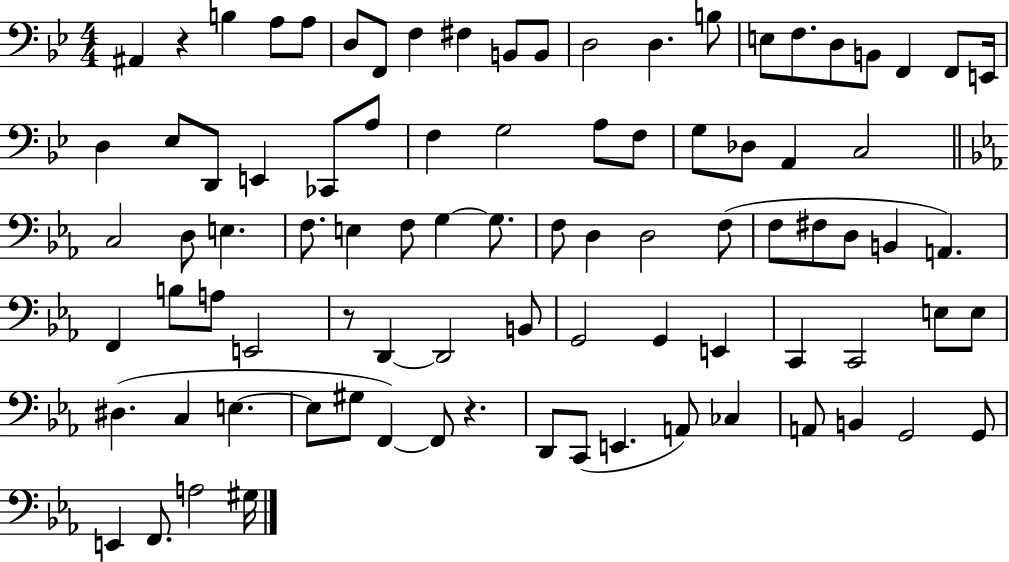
{
  \clef bass
  \numericTimeSignature
  \time 4/4
  \key bes \major
  ais,4 r4 b4 a8 a8 | d8 f,8 f4 fis4 b,8 b,8 | d2 d4. b8 | e8 f8. d8 b,8 f,4 f,8 e,16 | \break d4 ees8 d,8 e,4 ces,8 a8 | f4 g2 a8 f8 | g8 des8 a,4 c2 | \bar "||" \break \key ees \major c2 d8 e4. | f8. e4 f8 g4~ g8. | f8 d4 d2 f8( | f8 fis8 d8 b,4 a,4.) | \break f,4 b8 a8 e,2 | r8 d,4~ d,2 b,8 | g,2 g,4 e,4 | c,4 c,2 e8 e8 | \break dis4.( c4 e4.~ | e8 gis8 f,4~) f,8 r4. | d,8 c,8( e,4. a,8) ces4 | a,8 b,4 g,2 g,8 | \break e,4 f,8. a2 gis16 | \bar "|."
}